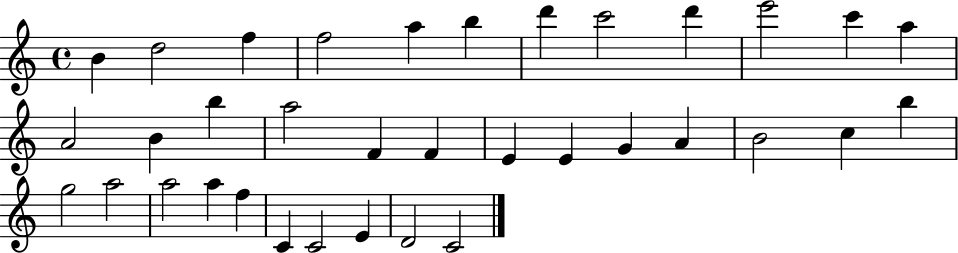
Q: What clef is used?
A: treble